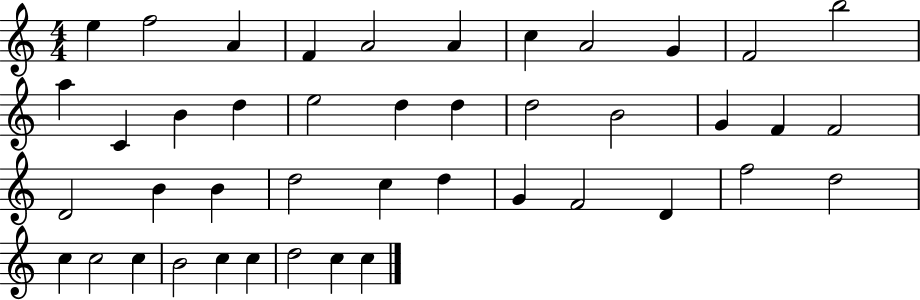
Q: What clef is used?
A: treble